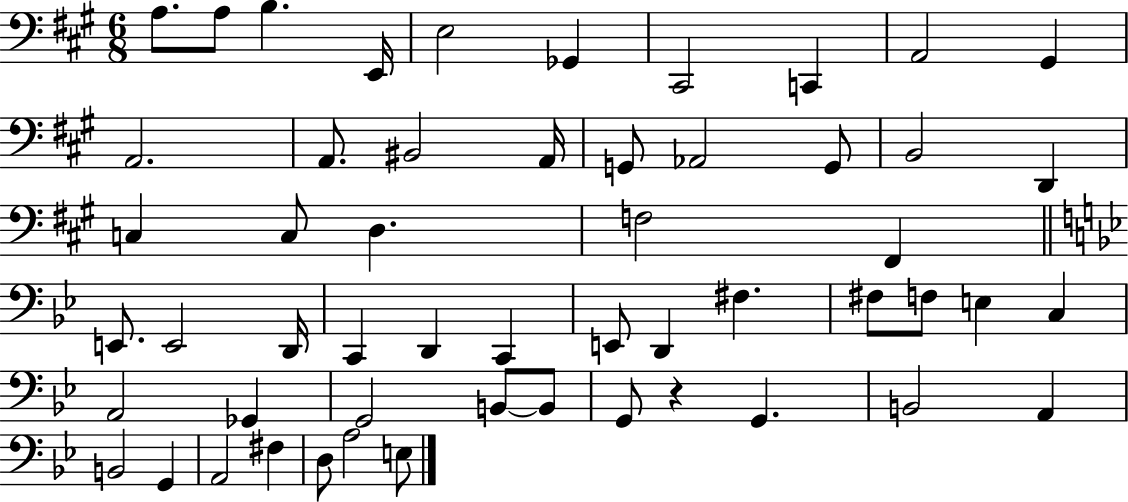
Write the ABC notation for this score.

X:1
T:
M:6/8
L:1/8
K:A clef=bass
A,3/2 A, B,3 E,,/2 | E,4 _G,,2 | C,,4 =C,,2 | A,,4 G,,2 |
A,,6 | A,,3/2 ^B,,4 A,,/2 | =G,, _A,,4 =G,, | B,,4 D,,2 |
=C,2 =C, D,3 | =F,4 ^F,,2 ||
K:Gm clef=bass
=E,,3/2 =E,,4 D,,/2 | C,,2 D,,2 C,,2 | =E,, D,,2 ^F,3 | ^F, =F, =E,2 C,2 |
A,,4 _G,,2 | G,,4 =B,,- =B,, | G,, z2 G,,3 | =B,,4 A,,2 |
=B,,4 G,,2 | A,,4 ^F,2 | D, A,4 =E, |]